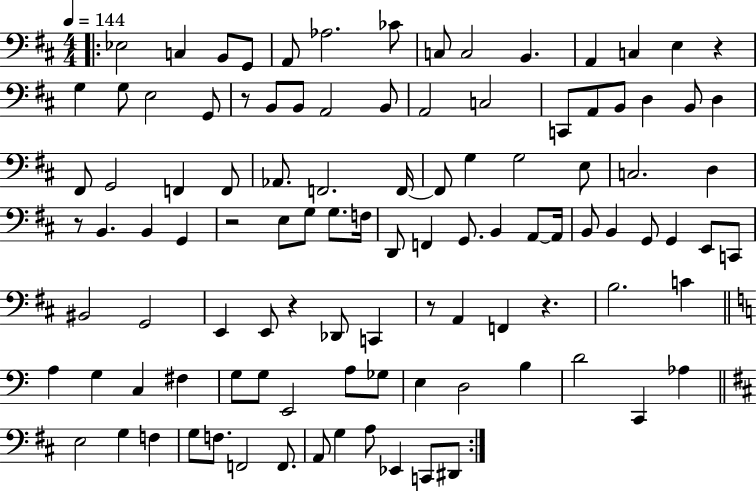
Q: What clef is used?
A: bass